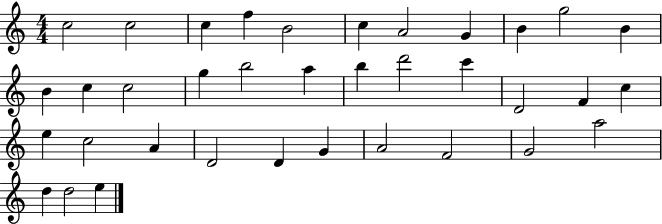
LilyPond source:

{
  \clef treble
  \numericTimeSignature
  \time 4/4
  \key c \major
  c''2 c''2 | c''4 f''4 b'2 | c''4 a'2 g'4 | b'4 g''2 b'4 | \break b'4 c''4 c''2 | g''4 b''2 a''4 | b''4 d'''2 c'''4 | d'2 f'4 c''4 | \break e''4 c''2 a'4 | d'2 d'4 g'4 | a'2 f'2 | g'2 a''2 | \break d''4 d''2 e''4 | \bar "|."
}